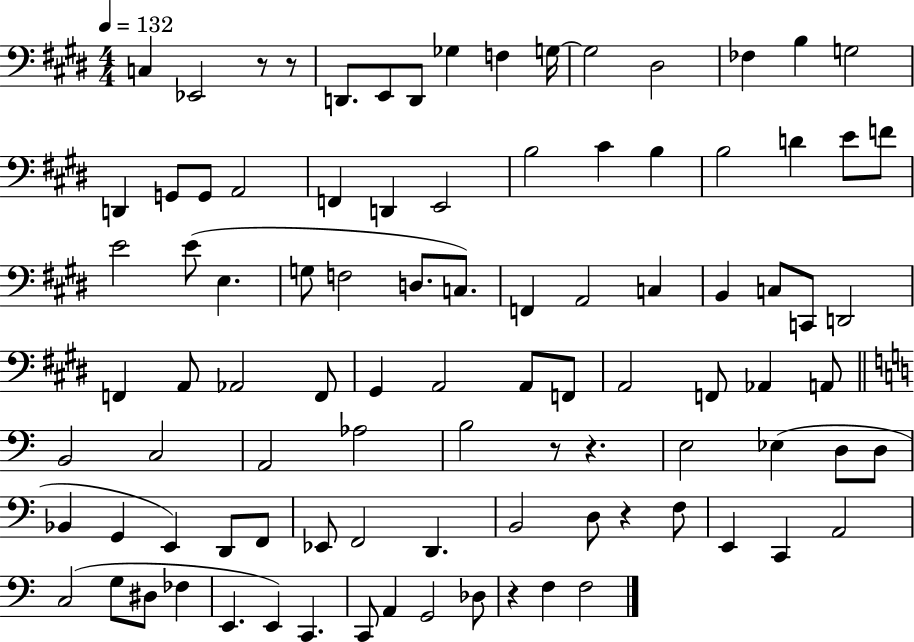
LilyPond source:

{
  \clef bass
  \numericTimeSignature
  \time 4/4
  \key e \major
  \tempo 4 = 132
  c4 ees,2 r8 r8 | d,8. e,8 d,8 ges4 f4 g16~ | g2 dis2 | fes4 b4 g2 | \break d,4 g,8 g,8 a,2 | f,4 d,4 e,2 | b2 cis'4 b4 | b2 d'4 e'8 f'8 | \break e'2 e'8( e4. | g8 f2 d8. c8.) | f,4 a,2 c4 | b,4 c8 c,8 d,2 | \break f,4 a,8 aes,2 f,8 | gis,4 a,2 a,8 f,8 | a,2 f,8 aes,4 a,8 | \bar "||" \break \key c \major b,2 c2 | a,2 aes2 | b2 r8 r4. | e2 ees4( d8 d8 | \break bes,4 g,4 e,4) d,8 f,8 | ees,8 f,2 d,4. | b,2 d8 r4 f8 | e,4 c,4 a,2 | \break c2( g8 dis8 fes4 | e,4. e,4) c,4. | c,8 a,4 g,2 des8 | r4 f4 f2 | \break \bar "|."
}